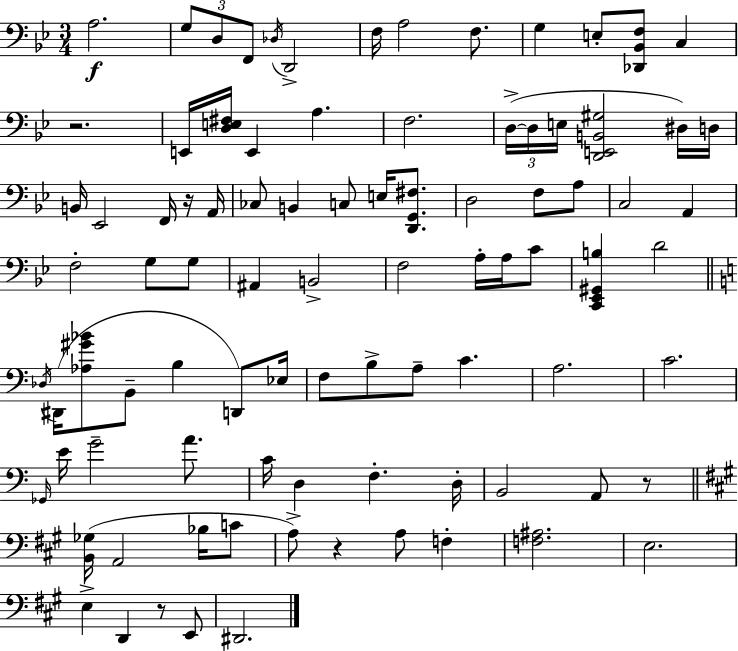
{
  \clef bass
  \numericTimeSignature
  \time 3/4
  \key bes \major
  a2.\f | \tuplet 3/2 { g8 d8 f,8 } \acciaccatura { des16 } d,2-> | f16 a2 f8. | g4 e8-. <des, bes, f>8 c4 | \break r2. | e,16 <d e fis>16 e,4 a4. | f2. | \tuplet 3/2 { d16->~( d16 e16 } <d, e, b, gis>2 dis16) d16 | \break b,16 ees,2 f,16 r16 a,16 | ces8 b,4 c8 e16 <d, g, fis>8. | d2 f8 a8 | c2 a,4 | \break f2-. g8 g8 | ais,4 b,2-> | f2 a16-. a16 c'8 | <c, ees, gis, b>4 d'2 | \break \bar "||" \break \key c \major \acciaccatura { des16 } dis,16( <aes gis' bes'>8 b,8-- b4 d,8) ees16 | f8 b8-> a8-- c'4. | a2. | c'2. | \break \grace { ges,16 } e'16 g'2-- a'8. | c'16 d4 f4.-. d16-. | b,2 a,8 r8 | \bar "||" \break \key a \major <b, ges>16( a,2 bes16 c'8 | a8->) r4 a8 f4-. | <f ais>2. | e2. | \break e4-> d,4 r8 e,8 | dis,2. | \bar "|."
}